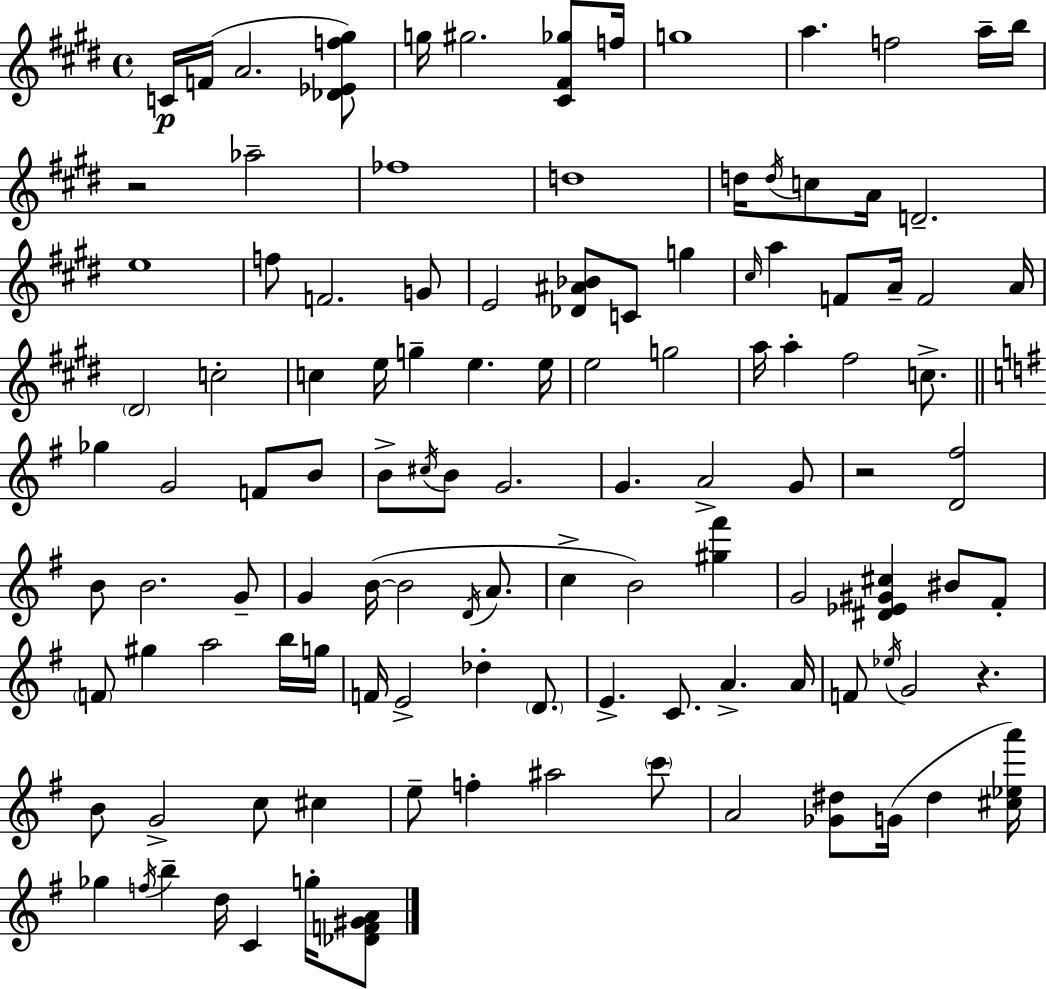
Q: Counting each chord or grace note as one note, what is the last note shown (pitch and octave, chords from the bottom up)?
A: [Db4,F4,G#4,A4]